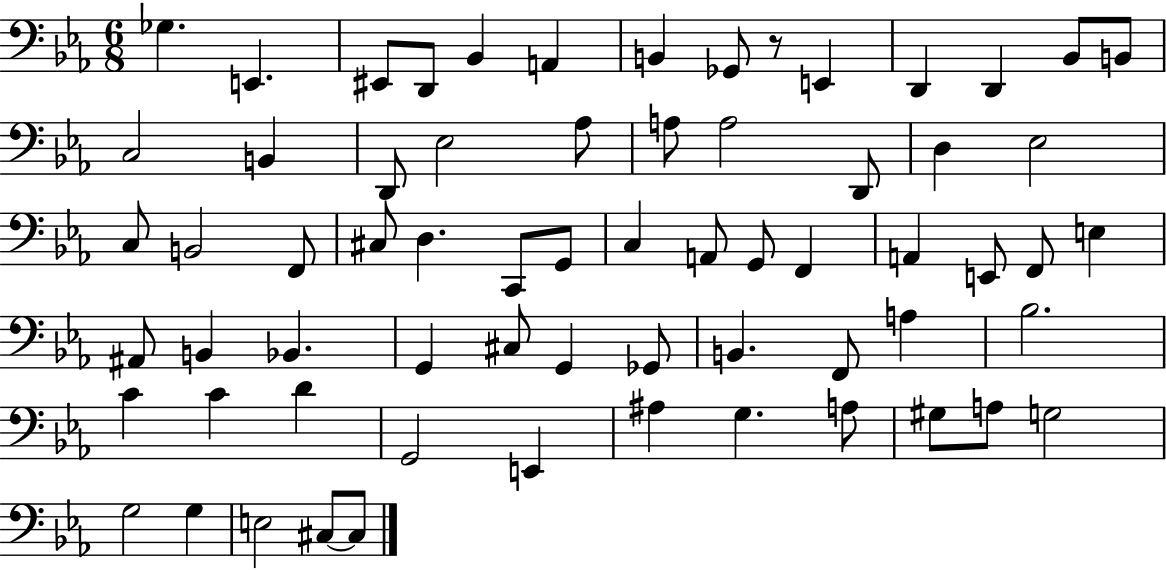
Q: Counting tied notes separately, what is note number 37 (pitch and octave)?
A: F2